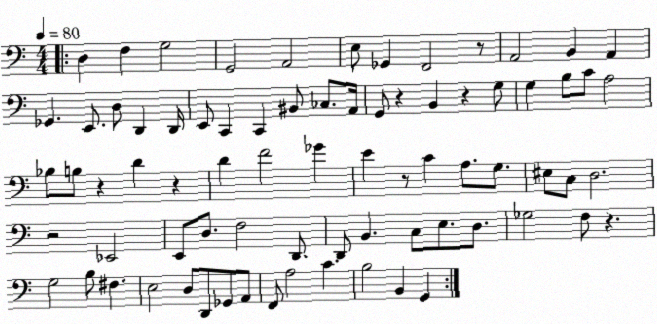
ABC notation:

X:1
T:
M:4/4
L:1/8
Q:1/4=80
K:C clef=bass
|: D,2 F,2 G,4 | G,,4 A,,4 | E, _G,,2 F,,4 z | A,,4 B,,2 A,,2 |
_G,,3 E,,3/2 D, D,,2 D,,/2 | E,, C,,2 C,,2 ^B,, _C,3/2 A,,/2 | G,, z2 B,,2 z2 G, | G,2 B, C A,4 |
_B, =B, z2 D2 z2 | D2 F4 _G2 | E2 z C2 A,3/2 G,3/2 | ^E, C, D,6 |
z4 _E,,4 | E,, D,3/2 F,4 D,,3/2 | D,, B,,3 C, E,3/2 D,3/2 | _G,4 F, z3 |
G,4 B, ^F,3 | E,4 D, D,, _G,, A,, | F,, A,4 C3 | B,4 B,,2 G,,2 :|